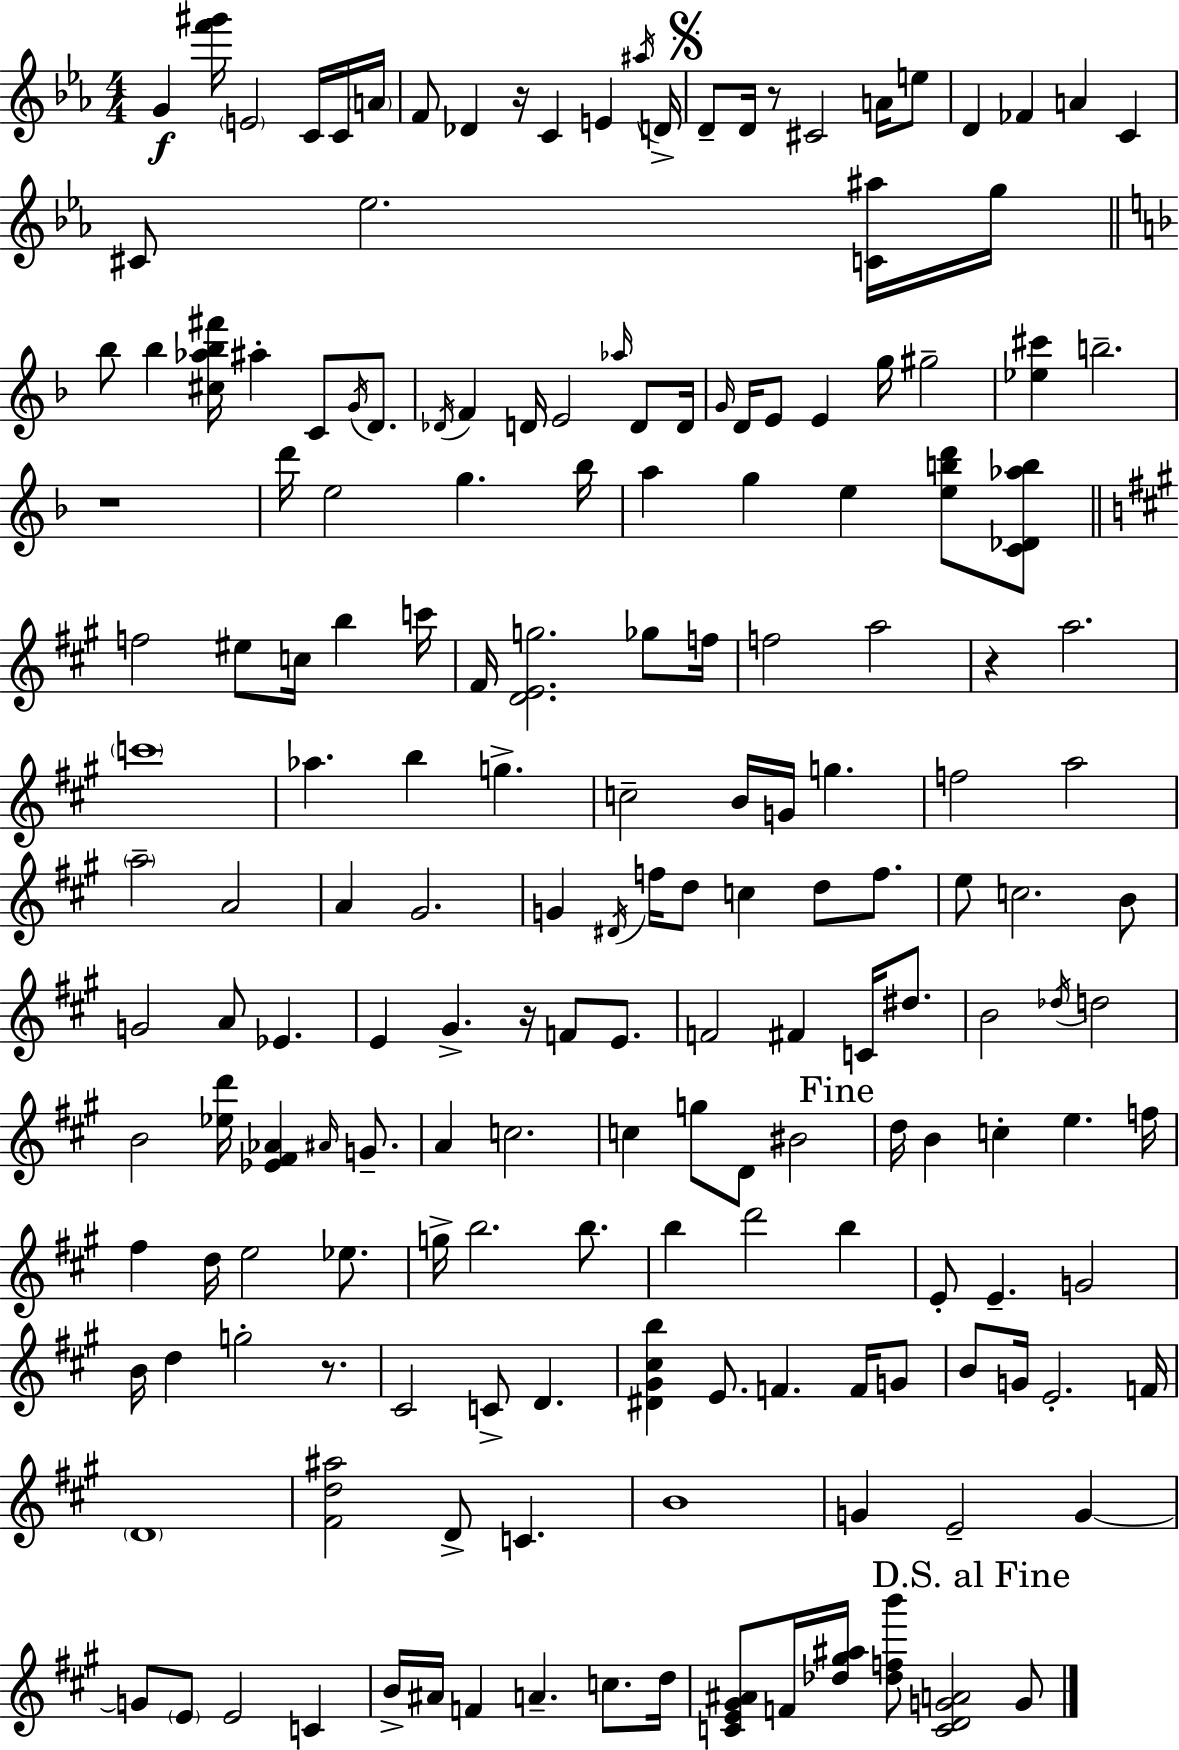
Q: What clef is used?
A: treble